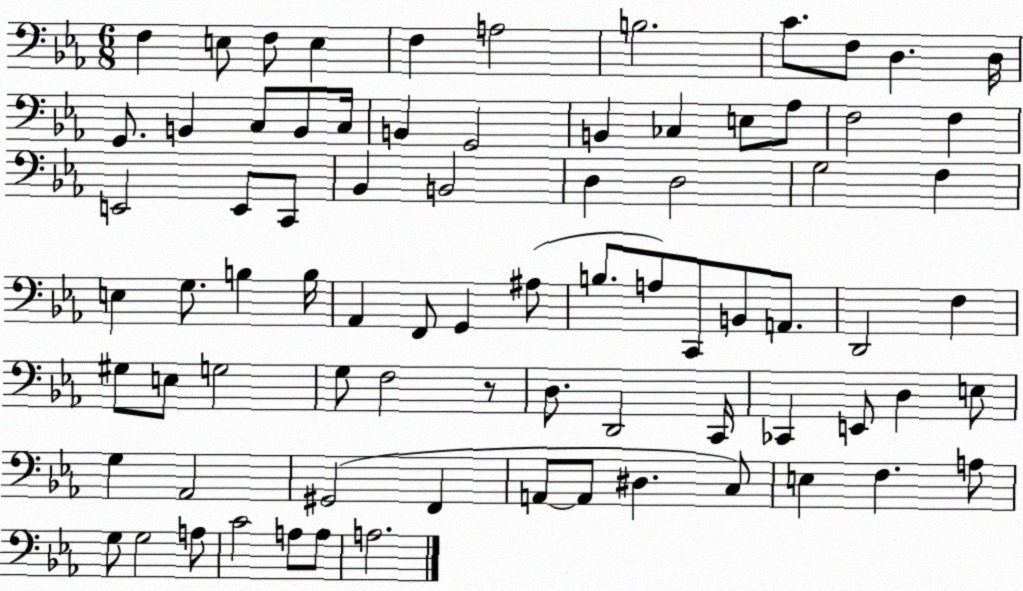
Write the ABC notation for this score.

X:1
T:
M:6/8
L:1/8
K:Eb clef=bass
F,2 =E, F, =E,2 | F,2 =A,4 | =B,6 | C3/2 F, D,3 D,/2 |
G,,3/2 =B,,2 C, =B,, C,/2 | =B,,2 G,,4 | =B,,2 _C,2 =E, A, | F,4 F,2 |
=E,,4 =E,, C,, | B,,2 =B,,4 | D,2 D,4 | G,4 F,2 |
=E,2 G,3/2 =B,2 =B,/2 | A,,2 F,, G,,2 (^A, | =B,3/2 =A,) C,, =B,, =A,,3/2 | D,,4 F,2 |
^G, =E, =G,4 | G, F,4 z | D,3/2 D,,4 C,,/2 | _C,,2 =E,, D,2 =E, |
G,2 A,,4 | (^G,,4 F,,2 | =A,,- =A,, ^D,3 C,) | =E,2 F,3 =A, |
G, G,4 =A, | C4 =A, =A, | =A,6 |]